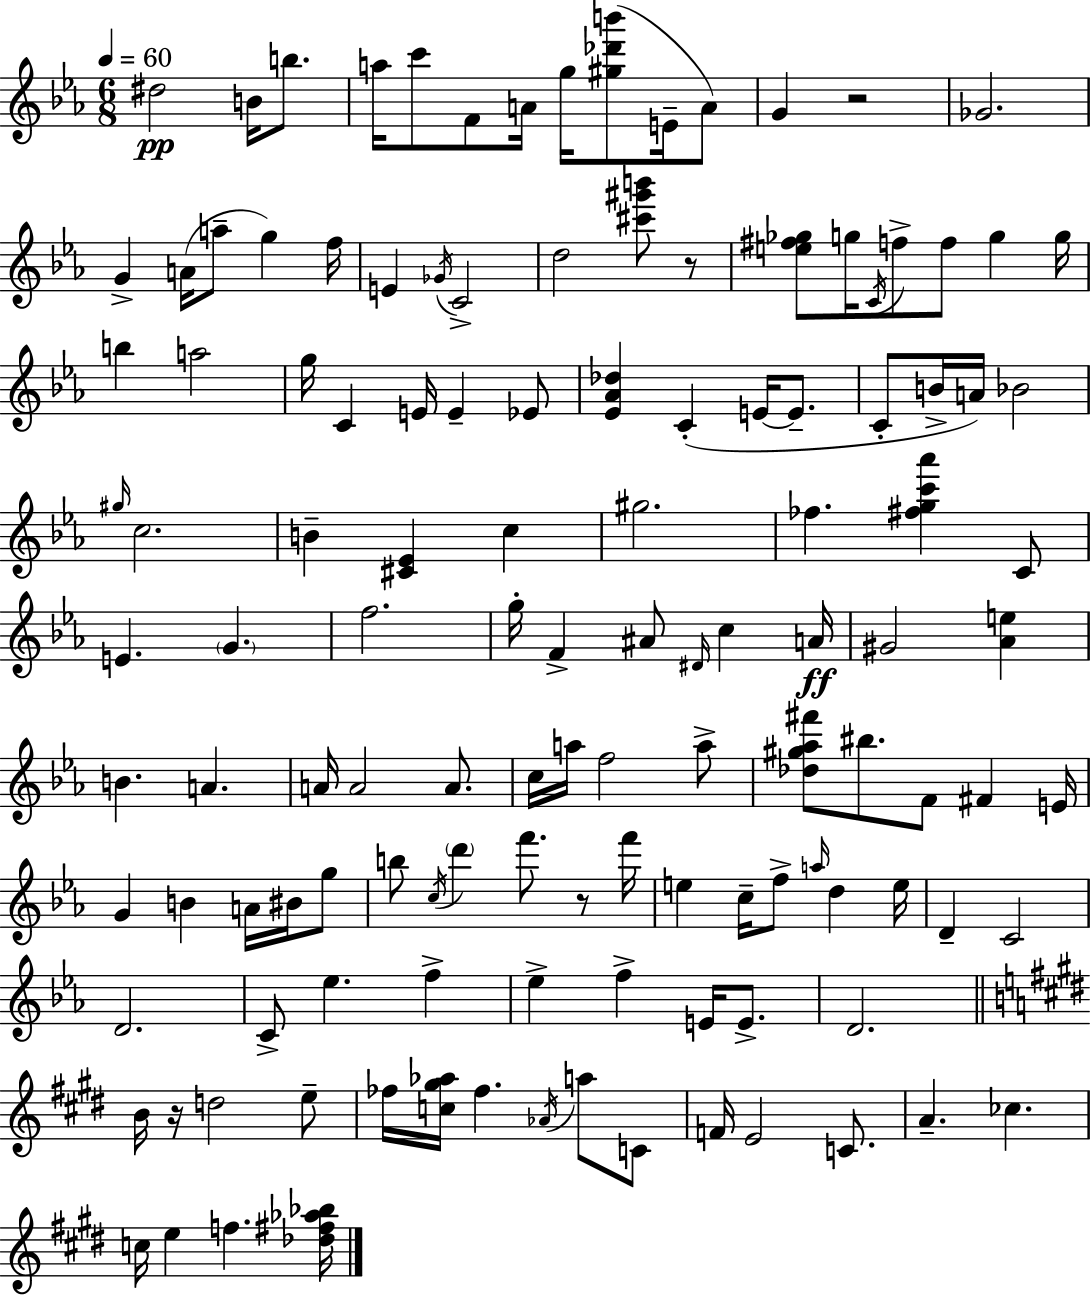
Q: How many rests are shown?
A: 4